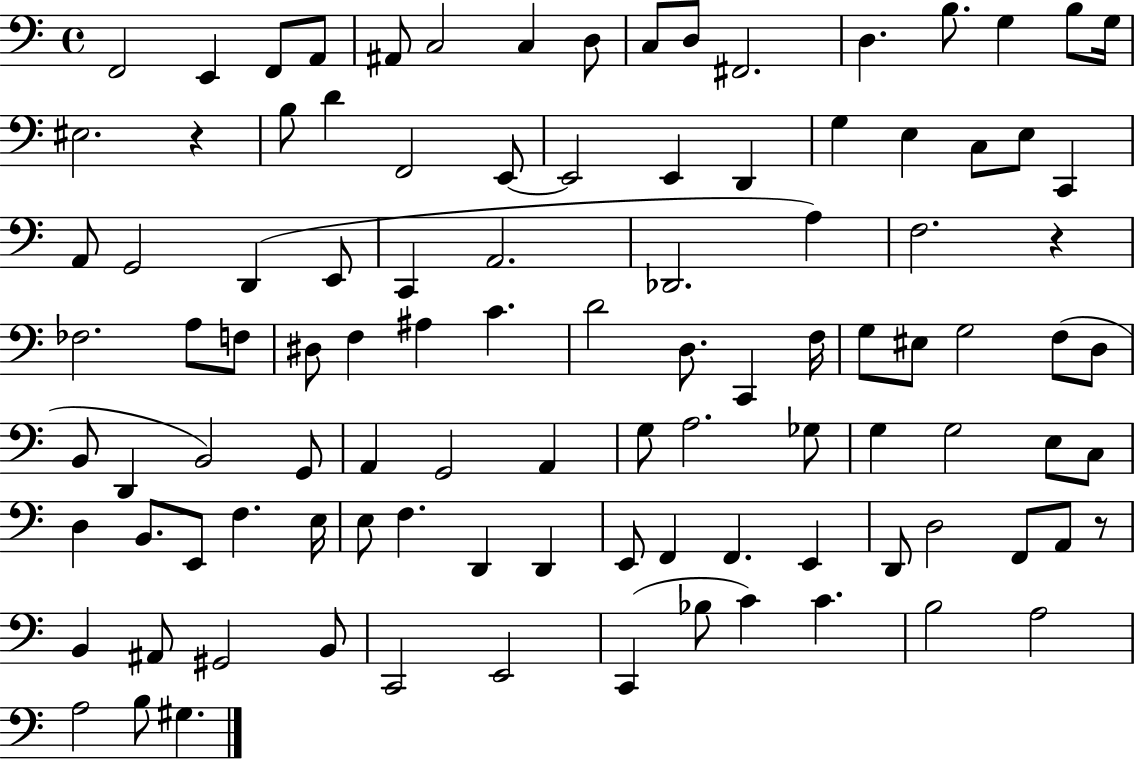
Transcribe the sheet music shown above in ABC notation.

X:1
T:
M:C
L:1/8
K:C clef=bass
F,,4 E,,2 F,, A,, | ^A,, C,4 C,2 D, | C, D, ^F,,6 | D,3 B,3/2 G,2 B, G,/2 |
^E,6 z2 | B, D2 F,,4 E,,- | E,,4 E,,2 D,,2 | G,2 E,2 C, E, C,,2 |
A,, G,,4 (D,,2 E,, | C,,2 A,,6 | _D,,6 A,2) | F,6 z2 |
_F,6 A, =F, | ^D, F,2 ^A,2 C3 | D4 D,3/2 C,,2 F,/2 | G, ^E, G,4 (F, D, |
B,, D,,2 B,,4) G,, | A,,2 G,,4 A,,2 | G, A,6 _G, | G,2 G,4 E, C, |
D,2 B,,3/2 E,, F,3 E,/2 | E, F,3 D,,2 D,,2 | E,, F,,2 F,,3 E,,2 | D,, D,4 F,, A,, z |
B,,2 ^A,, ^G,,4 B,, | C,,4 E,,4 | (C,,2 _B, C2) C3 | B,4 A,4 |
A,4 B, ^G,3 |]